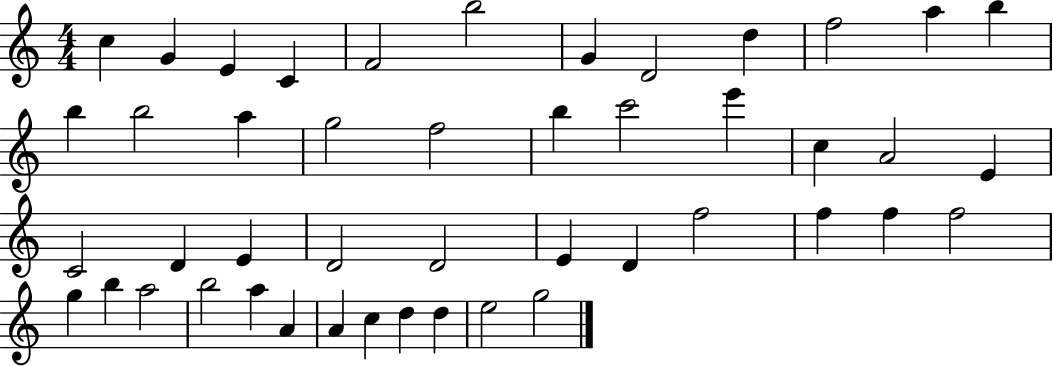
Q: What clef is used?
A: treble